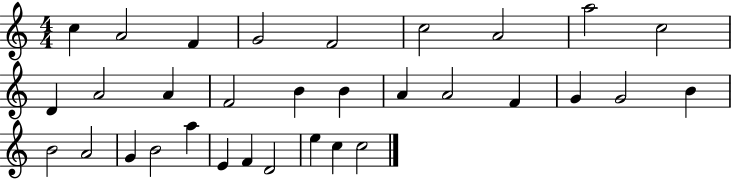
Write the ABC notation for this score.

X:1
T:
M:4/4
L:1/8
K:C
c2 A4 F2 | G4 F4 | c4 A4 | a4 c4 |
D2 A4 A2 | F4 B2 B2 | A2 A4 F2 | G2 G4 B2 |
B4 A4 | G2 B4 a2 | E2 F2 D4 | e2 c2 c4 |]